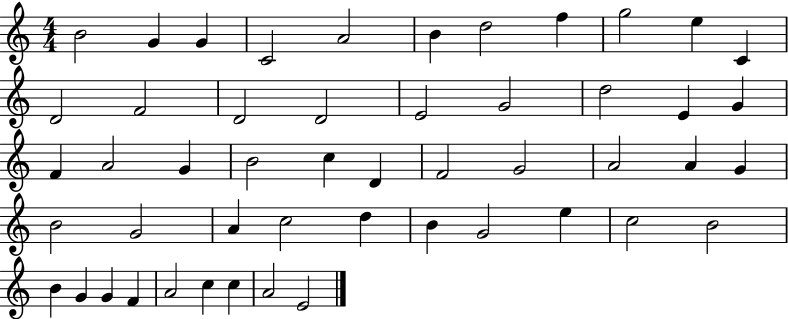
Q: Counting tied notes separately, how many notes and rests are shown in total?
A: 50